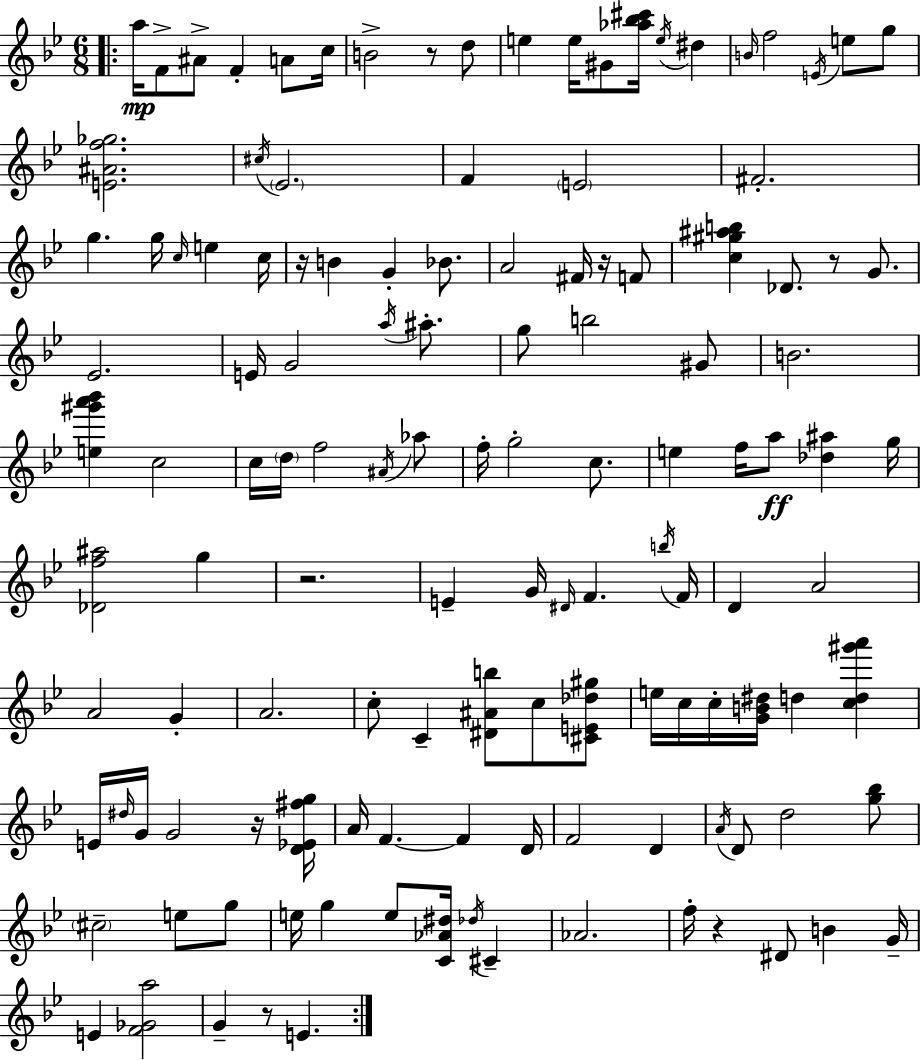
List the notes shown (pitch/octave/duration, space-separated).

A5/s F4/e A#4/e F4/q A4/e C5/s B4/h R/e D5/e E5/q E5/s G#4/e [Ab5,Bb5,C#6]/s {E5/s} D#5/q {B4/s} F5/h {E4/s} E5/e G5/e [E4,A#4,F5,Gb5]/h. {C#5/s} Eb4/h. F4/q E4/h F#4/h. G5/q. G5/s {C5/s} E5/q C5/s R/s B4/q G4/q Bb4/e. A4/h F#4/s R/s F4/e [C5,G#5,A#5,B5]/q Db4/e. R/e G4/e. Eb4/h. E4/s G4/h {A5/s} A#5/e. G5/e B5/h G#4/e B4/h. [E5,G#6,A6,Bb6]/q C5/h C5/s D5/s F5/h {A#4/s} Ab5/e F5/s G5/h C5/e. E5/q F5/s A5/e [Db5,A#5]/q G5/s [Db4,F5,A#5]/h G5/q R/h. E4/q G4/s {D#4/s} F4/q. {B5/s} F4/s D4/q A4/h A4/h G4/q A4/h. C5/e C4/q [D#4,A#4,B5]/e C5/e [C#4,E4,Db5,G#5]/e E5/s C5/s C5/s [G4,B4,D#5]/s D5/q [C5,D5,G#6,A6]/q E4/s {D#5/s} G4/s G4/h R/s [D4,Eb4,F#5,G5]/s A4/s F4/q. F4/q D4/s F4/h D4/q {A4/s} D4/e D5/h [G5,Bb5]/e C#5/h E5/e G5/e E5/s G5/q E5/e [C4,Ab4,D#5]/s {Db5/s} C#4/q Ab4/h. F5/s R/q D#4/e B4/q G4/s E4/q [F4,Gb4,A5]/h G4/q R/e E4/q.